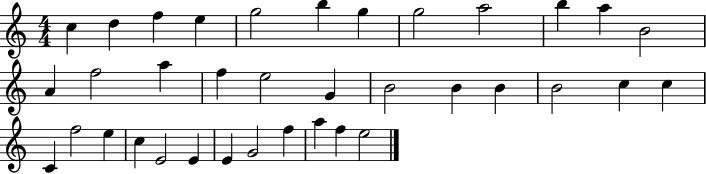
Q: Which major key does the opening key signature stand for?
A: C major